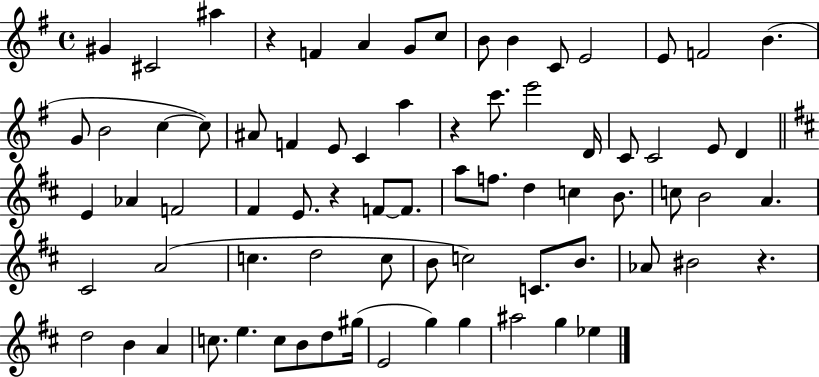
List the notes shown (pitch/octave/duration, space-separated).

G#4/q C#4/h A#5/q R/q F4/q A4/q G4/e C5/e B4/e B4/q C4/e E4/h E4/e F4/h B4/q. G4/e B4/h C5/q C5/e A#4/e F4/q E4/e C4/q A5/q R/q C6/e. E6/h D4/s C4/e C4/h E4/e D4/q E4/q Ab4/q F4/h F#4/q E4/e. R/q F4/e F4/e. A5/e F5/e. D5/q C5/q B4/e. C5/e B4/h A4/q. C#4/h A4/h C5/q. D5/h C5/e B4/e C5/h C4/e. B4/e. Ab4/e B#4/h R/q. D5/h B4/q A4/q C5/e. E5/q. C5/e B4/e D5/e G#5/s E4/h G5/q G5/q A#5/h G5/q Eb5/q